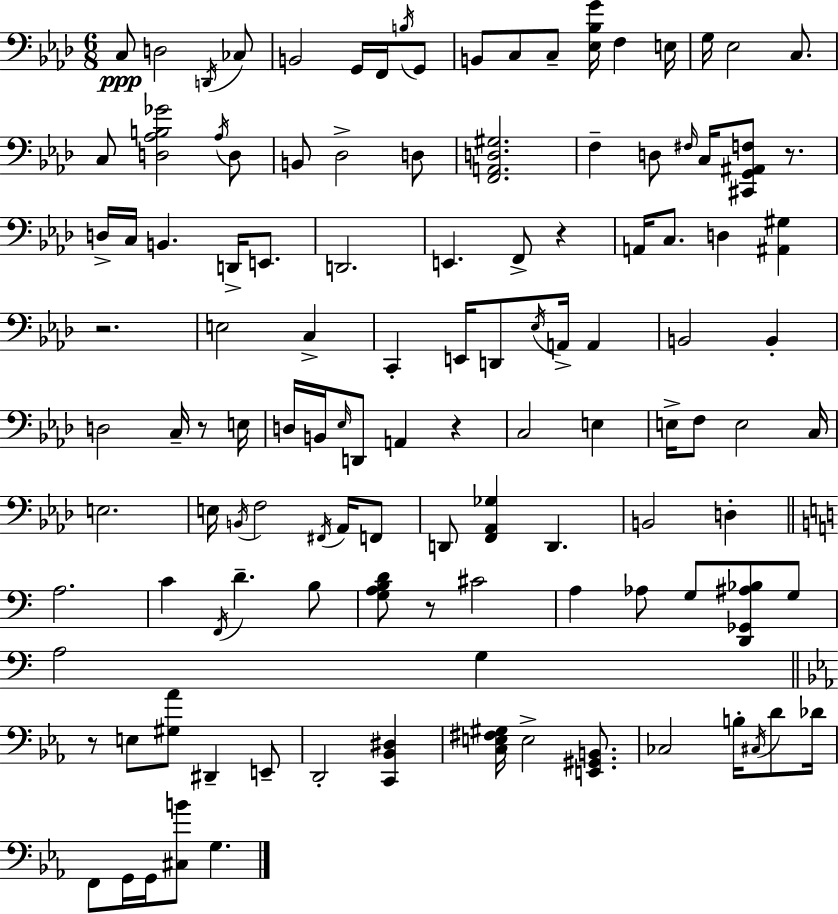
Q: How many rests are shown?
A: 7